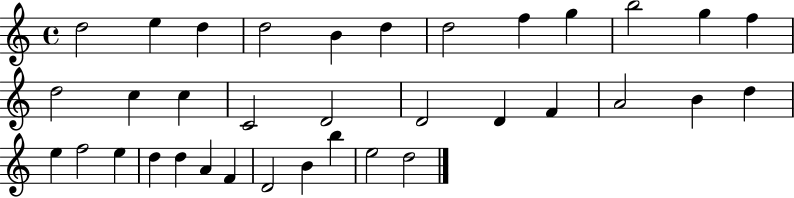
X:1
T:
M:C
L:1/8
K:C
d4 e2 d2 | d4 B2 d2 | d4 f2 g2 | b4 g2 f2 |
d4 c2 c2 | C4 D4 | D4 D2 F2 | A4 B2 d2 |
e2 f4 e2 | d2 d2 A2 F2 | D4 B2 b2 | e4 d4 |]